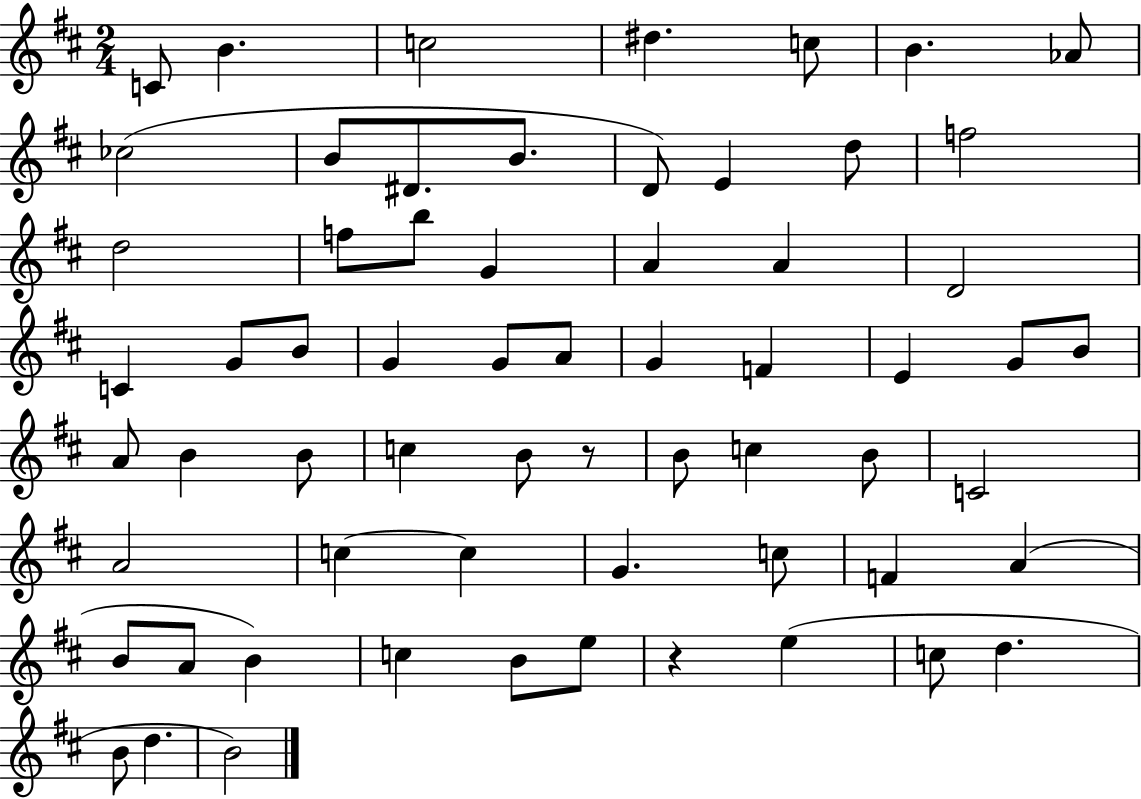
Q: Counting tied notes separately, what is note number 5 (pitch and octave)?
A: C5